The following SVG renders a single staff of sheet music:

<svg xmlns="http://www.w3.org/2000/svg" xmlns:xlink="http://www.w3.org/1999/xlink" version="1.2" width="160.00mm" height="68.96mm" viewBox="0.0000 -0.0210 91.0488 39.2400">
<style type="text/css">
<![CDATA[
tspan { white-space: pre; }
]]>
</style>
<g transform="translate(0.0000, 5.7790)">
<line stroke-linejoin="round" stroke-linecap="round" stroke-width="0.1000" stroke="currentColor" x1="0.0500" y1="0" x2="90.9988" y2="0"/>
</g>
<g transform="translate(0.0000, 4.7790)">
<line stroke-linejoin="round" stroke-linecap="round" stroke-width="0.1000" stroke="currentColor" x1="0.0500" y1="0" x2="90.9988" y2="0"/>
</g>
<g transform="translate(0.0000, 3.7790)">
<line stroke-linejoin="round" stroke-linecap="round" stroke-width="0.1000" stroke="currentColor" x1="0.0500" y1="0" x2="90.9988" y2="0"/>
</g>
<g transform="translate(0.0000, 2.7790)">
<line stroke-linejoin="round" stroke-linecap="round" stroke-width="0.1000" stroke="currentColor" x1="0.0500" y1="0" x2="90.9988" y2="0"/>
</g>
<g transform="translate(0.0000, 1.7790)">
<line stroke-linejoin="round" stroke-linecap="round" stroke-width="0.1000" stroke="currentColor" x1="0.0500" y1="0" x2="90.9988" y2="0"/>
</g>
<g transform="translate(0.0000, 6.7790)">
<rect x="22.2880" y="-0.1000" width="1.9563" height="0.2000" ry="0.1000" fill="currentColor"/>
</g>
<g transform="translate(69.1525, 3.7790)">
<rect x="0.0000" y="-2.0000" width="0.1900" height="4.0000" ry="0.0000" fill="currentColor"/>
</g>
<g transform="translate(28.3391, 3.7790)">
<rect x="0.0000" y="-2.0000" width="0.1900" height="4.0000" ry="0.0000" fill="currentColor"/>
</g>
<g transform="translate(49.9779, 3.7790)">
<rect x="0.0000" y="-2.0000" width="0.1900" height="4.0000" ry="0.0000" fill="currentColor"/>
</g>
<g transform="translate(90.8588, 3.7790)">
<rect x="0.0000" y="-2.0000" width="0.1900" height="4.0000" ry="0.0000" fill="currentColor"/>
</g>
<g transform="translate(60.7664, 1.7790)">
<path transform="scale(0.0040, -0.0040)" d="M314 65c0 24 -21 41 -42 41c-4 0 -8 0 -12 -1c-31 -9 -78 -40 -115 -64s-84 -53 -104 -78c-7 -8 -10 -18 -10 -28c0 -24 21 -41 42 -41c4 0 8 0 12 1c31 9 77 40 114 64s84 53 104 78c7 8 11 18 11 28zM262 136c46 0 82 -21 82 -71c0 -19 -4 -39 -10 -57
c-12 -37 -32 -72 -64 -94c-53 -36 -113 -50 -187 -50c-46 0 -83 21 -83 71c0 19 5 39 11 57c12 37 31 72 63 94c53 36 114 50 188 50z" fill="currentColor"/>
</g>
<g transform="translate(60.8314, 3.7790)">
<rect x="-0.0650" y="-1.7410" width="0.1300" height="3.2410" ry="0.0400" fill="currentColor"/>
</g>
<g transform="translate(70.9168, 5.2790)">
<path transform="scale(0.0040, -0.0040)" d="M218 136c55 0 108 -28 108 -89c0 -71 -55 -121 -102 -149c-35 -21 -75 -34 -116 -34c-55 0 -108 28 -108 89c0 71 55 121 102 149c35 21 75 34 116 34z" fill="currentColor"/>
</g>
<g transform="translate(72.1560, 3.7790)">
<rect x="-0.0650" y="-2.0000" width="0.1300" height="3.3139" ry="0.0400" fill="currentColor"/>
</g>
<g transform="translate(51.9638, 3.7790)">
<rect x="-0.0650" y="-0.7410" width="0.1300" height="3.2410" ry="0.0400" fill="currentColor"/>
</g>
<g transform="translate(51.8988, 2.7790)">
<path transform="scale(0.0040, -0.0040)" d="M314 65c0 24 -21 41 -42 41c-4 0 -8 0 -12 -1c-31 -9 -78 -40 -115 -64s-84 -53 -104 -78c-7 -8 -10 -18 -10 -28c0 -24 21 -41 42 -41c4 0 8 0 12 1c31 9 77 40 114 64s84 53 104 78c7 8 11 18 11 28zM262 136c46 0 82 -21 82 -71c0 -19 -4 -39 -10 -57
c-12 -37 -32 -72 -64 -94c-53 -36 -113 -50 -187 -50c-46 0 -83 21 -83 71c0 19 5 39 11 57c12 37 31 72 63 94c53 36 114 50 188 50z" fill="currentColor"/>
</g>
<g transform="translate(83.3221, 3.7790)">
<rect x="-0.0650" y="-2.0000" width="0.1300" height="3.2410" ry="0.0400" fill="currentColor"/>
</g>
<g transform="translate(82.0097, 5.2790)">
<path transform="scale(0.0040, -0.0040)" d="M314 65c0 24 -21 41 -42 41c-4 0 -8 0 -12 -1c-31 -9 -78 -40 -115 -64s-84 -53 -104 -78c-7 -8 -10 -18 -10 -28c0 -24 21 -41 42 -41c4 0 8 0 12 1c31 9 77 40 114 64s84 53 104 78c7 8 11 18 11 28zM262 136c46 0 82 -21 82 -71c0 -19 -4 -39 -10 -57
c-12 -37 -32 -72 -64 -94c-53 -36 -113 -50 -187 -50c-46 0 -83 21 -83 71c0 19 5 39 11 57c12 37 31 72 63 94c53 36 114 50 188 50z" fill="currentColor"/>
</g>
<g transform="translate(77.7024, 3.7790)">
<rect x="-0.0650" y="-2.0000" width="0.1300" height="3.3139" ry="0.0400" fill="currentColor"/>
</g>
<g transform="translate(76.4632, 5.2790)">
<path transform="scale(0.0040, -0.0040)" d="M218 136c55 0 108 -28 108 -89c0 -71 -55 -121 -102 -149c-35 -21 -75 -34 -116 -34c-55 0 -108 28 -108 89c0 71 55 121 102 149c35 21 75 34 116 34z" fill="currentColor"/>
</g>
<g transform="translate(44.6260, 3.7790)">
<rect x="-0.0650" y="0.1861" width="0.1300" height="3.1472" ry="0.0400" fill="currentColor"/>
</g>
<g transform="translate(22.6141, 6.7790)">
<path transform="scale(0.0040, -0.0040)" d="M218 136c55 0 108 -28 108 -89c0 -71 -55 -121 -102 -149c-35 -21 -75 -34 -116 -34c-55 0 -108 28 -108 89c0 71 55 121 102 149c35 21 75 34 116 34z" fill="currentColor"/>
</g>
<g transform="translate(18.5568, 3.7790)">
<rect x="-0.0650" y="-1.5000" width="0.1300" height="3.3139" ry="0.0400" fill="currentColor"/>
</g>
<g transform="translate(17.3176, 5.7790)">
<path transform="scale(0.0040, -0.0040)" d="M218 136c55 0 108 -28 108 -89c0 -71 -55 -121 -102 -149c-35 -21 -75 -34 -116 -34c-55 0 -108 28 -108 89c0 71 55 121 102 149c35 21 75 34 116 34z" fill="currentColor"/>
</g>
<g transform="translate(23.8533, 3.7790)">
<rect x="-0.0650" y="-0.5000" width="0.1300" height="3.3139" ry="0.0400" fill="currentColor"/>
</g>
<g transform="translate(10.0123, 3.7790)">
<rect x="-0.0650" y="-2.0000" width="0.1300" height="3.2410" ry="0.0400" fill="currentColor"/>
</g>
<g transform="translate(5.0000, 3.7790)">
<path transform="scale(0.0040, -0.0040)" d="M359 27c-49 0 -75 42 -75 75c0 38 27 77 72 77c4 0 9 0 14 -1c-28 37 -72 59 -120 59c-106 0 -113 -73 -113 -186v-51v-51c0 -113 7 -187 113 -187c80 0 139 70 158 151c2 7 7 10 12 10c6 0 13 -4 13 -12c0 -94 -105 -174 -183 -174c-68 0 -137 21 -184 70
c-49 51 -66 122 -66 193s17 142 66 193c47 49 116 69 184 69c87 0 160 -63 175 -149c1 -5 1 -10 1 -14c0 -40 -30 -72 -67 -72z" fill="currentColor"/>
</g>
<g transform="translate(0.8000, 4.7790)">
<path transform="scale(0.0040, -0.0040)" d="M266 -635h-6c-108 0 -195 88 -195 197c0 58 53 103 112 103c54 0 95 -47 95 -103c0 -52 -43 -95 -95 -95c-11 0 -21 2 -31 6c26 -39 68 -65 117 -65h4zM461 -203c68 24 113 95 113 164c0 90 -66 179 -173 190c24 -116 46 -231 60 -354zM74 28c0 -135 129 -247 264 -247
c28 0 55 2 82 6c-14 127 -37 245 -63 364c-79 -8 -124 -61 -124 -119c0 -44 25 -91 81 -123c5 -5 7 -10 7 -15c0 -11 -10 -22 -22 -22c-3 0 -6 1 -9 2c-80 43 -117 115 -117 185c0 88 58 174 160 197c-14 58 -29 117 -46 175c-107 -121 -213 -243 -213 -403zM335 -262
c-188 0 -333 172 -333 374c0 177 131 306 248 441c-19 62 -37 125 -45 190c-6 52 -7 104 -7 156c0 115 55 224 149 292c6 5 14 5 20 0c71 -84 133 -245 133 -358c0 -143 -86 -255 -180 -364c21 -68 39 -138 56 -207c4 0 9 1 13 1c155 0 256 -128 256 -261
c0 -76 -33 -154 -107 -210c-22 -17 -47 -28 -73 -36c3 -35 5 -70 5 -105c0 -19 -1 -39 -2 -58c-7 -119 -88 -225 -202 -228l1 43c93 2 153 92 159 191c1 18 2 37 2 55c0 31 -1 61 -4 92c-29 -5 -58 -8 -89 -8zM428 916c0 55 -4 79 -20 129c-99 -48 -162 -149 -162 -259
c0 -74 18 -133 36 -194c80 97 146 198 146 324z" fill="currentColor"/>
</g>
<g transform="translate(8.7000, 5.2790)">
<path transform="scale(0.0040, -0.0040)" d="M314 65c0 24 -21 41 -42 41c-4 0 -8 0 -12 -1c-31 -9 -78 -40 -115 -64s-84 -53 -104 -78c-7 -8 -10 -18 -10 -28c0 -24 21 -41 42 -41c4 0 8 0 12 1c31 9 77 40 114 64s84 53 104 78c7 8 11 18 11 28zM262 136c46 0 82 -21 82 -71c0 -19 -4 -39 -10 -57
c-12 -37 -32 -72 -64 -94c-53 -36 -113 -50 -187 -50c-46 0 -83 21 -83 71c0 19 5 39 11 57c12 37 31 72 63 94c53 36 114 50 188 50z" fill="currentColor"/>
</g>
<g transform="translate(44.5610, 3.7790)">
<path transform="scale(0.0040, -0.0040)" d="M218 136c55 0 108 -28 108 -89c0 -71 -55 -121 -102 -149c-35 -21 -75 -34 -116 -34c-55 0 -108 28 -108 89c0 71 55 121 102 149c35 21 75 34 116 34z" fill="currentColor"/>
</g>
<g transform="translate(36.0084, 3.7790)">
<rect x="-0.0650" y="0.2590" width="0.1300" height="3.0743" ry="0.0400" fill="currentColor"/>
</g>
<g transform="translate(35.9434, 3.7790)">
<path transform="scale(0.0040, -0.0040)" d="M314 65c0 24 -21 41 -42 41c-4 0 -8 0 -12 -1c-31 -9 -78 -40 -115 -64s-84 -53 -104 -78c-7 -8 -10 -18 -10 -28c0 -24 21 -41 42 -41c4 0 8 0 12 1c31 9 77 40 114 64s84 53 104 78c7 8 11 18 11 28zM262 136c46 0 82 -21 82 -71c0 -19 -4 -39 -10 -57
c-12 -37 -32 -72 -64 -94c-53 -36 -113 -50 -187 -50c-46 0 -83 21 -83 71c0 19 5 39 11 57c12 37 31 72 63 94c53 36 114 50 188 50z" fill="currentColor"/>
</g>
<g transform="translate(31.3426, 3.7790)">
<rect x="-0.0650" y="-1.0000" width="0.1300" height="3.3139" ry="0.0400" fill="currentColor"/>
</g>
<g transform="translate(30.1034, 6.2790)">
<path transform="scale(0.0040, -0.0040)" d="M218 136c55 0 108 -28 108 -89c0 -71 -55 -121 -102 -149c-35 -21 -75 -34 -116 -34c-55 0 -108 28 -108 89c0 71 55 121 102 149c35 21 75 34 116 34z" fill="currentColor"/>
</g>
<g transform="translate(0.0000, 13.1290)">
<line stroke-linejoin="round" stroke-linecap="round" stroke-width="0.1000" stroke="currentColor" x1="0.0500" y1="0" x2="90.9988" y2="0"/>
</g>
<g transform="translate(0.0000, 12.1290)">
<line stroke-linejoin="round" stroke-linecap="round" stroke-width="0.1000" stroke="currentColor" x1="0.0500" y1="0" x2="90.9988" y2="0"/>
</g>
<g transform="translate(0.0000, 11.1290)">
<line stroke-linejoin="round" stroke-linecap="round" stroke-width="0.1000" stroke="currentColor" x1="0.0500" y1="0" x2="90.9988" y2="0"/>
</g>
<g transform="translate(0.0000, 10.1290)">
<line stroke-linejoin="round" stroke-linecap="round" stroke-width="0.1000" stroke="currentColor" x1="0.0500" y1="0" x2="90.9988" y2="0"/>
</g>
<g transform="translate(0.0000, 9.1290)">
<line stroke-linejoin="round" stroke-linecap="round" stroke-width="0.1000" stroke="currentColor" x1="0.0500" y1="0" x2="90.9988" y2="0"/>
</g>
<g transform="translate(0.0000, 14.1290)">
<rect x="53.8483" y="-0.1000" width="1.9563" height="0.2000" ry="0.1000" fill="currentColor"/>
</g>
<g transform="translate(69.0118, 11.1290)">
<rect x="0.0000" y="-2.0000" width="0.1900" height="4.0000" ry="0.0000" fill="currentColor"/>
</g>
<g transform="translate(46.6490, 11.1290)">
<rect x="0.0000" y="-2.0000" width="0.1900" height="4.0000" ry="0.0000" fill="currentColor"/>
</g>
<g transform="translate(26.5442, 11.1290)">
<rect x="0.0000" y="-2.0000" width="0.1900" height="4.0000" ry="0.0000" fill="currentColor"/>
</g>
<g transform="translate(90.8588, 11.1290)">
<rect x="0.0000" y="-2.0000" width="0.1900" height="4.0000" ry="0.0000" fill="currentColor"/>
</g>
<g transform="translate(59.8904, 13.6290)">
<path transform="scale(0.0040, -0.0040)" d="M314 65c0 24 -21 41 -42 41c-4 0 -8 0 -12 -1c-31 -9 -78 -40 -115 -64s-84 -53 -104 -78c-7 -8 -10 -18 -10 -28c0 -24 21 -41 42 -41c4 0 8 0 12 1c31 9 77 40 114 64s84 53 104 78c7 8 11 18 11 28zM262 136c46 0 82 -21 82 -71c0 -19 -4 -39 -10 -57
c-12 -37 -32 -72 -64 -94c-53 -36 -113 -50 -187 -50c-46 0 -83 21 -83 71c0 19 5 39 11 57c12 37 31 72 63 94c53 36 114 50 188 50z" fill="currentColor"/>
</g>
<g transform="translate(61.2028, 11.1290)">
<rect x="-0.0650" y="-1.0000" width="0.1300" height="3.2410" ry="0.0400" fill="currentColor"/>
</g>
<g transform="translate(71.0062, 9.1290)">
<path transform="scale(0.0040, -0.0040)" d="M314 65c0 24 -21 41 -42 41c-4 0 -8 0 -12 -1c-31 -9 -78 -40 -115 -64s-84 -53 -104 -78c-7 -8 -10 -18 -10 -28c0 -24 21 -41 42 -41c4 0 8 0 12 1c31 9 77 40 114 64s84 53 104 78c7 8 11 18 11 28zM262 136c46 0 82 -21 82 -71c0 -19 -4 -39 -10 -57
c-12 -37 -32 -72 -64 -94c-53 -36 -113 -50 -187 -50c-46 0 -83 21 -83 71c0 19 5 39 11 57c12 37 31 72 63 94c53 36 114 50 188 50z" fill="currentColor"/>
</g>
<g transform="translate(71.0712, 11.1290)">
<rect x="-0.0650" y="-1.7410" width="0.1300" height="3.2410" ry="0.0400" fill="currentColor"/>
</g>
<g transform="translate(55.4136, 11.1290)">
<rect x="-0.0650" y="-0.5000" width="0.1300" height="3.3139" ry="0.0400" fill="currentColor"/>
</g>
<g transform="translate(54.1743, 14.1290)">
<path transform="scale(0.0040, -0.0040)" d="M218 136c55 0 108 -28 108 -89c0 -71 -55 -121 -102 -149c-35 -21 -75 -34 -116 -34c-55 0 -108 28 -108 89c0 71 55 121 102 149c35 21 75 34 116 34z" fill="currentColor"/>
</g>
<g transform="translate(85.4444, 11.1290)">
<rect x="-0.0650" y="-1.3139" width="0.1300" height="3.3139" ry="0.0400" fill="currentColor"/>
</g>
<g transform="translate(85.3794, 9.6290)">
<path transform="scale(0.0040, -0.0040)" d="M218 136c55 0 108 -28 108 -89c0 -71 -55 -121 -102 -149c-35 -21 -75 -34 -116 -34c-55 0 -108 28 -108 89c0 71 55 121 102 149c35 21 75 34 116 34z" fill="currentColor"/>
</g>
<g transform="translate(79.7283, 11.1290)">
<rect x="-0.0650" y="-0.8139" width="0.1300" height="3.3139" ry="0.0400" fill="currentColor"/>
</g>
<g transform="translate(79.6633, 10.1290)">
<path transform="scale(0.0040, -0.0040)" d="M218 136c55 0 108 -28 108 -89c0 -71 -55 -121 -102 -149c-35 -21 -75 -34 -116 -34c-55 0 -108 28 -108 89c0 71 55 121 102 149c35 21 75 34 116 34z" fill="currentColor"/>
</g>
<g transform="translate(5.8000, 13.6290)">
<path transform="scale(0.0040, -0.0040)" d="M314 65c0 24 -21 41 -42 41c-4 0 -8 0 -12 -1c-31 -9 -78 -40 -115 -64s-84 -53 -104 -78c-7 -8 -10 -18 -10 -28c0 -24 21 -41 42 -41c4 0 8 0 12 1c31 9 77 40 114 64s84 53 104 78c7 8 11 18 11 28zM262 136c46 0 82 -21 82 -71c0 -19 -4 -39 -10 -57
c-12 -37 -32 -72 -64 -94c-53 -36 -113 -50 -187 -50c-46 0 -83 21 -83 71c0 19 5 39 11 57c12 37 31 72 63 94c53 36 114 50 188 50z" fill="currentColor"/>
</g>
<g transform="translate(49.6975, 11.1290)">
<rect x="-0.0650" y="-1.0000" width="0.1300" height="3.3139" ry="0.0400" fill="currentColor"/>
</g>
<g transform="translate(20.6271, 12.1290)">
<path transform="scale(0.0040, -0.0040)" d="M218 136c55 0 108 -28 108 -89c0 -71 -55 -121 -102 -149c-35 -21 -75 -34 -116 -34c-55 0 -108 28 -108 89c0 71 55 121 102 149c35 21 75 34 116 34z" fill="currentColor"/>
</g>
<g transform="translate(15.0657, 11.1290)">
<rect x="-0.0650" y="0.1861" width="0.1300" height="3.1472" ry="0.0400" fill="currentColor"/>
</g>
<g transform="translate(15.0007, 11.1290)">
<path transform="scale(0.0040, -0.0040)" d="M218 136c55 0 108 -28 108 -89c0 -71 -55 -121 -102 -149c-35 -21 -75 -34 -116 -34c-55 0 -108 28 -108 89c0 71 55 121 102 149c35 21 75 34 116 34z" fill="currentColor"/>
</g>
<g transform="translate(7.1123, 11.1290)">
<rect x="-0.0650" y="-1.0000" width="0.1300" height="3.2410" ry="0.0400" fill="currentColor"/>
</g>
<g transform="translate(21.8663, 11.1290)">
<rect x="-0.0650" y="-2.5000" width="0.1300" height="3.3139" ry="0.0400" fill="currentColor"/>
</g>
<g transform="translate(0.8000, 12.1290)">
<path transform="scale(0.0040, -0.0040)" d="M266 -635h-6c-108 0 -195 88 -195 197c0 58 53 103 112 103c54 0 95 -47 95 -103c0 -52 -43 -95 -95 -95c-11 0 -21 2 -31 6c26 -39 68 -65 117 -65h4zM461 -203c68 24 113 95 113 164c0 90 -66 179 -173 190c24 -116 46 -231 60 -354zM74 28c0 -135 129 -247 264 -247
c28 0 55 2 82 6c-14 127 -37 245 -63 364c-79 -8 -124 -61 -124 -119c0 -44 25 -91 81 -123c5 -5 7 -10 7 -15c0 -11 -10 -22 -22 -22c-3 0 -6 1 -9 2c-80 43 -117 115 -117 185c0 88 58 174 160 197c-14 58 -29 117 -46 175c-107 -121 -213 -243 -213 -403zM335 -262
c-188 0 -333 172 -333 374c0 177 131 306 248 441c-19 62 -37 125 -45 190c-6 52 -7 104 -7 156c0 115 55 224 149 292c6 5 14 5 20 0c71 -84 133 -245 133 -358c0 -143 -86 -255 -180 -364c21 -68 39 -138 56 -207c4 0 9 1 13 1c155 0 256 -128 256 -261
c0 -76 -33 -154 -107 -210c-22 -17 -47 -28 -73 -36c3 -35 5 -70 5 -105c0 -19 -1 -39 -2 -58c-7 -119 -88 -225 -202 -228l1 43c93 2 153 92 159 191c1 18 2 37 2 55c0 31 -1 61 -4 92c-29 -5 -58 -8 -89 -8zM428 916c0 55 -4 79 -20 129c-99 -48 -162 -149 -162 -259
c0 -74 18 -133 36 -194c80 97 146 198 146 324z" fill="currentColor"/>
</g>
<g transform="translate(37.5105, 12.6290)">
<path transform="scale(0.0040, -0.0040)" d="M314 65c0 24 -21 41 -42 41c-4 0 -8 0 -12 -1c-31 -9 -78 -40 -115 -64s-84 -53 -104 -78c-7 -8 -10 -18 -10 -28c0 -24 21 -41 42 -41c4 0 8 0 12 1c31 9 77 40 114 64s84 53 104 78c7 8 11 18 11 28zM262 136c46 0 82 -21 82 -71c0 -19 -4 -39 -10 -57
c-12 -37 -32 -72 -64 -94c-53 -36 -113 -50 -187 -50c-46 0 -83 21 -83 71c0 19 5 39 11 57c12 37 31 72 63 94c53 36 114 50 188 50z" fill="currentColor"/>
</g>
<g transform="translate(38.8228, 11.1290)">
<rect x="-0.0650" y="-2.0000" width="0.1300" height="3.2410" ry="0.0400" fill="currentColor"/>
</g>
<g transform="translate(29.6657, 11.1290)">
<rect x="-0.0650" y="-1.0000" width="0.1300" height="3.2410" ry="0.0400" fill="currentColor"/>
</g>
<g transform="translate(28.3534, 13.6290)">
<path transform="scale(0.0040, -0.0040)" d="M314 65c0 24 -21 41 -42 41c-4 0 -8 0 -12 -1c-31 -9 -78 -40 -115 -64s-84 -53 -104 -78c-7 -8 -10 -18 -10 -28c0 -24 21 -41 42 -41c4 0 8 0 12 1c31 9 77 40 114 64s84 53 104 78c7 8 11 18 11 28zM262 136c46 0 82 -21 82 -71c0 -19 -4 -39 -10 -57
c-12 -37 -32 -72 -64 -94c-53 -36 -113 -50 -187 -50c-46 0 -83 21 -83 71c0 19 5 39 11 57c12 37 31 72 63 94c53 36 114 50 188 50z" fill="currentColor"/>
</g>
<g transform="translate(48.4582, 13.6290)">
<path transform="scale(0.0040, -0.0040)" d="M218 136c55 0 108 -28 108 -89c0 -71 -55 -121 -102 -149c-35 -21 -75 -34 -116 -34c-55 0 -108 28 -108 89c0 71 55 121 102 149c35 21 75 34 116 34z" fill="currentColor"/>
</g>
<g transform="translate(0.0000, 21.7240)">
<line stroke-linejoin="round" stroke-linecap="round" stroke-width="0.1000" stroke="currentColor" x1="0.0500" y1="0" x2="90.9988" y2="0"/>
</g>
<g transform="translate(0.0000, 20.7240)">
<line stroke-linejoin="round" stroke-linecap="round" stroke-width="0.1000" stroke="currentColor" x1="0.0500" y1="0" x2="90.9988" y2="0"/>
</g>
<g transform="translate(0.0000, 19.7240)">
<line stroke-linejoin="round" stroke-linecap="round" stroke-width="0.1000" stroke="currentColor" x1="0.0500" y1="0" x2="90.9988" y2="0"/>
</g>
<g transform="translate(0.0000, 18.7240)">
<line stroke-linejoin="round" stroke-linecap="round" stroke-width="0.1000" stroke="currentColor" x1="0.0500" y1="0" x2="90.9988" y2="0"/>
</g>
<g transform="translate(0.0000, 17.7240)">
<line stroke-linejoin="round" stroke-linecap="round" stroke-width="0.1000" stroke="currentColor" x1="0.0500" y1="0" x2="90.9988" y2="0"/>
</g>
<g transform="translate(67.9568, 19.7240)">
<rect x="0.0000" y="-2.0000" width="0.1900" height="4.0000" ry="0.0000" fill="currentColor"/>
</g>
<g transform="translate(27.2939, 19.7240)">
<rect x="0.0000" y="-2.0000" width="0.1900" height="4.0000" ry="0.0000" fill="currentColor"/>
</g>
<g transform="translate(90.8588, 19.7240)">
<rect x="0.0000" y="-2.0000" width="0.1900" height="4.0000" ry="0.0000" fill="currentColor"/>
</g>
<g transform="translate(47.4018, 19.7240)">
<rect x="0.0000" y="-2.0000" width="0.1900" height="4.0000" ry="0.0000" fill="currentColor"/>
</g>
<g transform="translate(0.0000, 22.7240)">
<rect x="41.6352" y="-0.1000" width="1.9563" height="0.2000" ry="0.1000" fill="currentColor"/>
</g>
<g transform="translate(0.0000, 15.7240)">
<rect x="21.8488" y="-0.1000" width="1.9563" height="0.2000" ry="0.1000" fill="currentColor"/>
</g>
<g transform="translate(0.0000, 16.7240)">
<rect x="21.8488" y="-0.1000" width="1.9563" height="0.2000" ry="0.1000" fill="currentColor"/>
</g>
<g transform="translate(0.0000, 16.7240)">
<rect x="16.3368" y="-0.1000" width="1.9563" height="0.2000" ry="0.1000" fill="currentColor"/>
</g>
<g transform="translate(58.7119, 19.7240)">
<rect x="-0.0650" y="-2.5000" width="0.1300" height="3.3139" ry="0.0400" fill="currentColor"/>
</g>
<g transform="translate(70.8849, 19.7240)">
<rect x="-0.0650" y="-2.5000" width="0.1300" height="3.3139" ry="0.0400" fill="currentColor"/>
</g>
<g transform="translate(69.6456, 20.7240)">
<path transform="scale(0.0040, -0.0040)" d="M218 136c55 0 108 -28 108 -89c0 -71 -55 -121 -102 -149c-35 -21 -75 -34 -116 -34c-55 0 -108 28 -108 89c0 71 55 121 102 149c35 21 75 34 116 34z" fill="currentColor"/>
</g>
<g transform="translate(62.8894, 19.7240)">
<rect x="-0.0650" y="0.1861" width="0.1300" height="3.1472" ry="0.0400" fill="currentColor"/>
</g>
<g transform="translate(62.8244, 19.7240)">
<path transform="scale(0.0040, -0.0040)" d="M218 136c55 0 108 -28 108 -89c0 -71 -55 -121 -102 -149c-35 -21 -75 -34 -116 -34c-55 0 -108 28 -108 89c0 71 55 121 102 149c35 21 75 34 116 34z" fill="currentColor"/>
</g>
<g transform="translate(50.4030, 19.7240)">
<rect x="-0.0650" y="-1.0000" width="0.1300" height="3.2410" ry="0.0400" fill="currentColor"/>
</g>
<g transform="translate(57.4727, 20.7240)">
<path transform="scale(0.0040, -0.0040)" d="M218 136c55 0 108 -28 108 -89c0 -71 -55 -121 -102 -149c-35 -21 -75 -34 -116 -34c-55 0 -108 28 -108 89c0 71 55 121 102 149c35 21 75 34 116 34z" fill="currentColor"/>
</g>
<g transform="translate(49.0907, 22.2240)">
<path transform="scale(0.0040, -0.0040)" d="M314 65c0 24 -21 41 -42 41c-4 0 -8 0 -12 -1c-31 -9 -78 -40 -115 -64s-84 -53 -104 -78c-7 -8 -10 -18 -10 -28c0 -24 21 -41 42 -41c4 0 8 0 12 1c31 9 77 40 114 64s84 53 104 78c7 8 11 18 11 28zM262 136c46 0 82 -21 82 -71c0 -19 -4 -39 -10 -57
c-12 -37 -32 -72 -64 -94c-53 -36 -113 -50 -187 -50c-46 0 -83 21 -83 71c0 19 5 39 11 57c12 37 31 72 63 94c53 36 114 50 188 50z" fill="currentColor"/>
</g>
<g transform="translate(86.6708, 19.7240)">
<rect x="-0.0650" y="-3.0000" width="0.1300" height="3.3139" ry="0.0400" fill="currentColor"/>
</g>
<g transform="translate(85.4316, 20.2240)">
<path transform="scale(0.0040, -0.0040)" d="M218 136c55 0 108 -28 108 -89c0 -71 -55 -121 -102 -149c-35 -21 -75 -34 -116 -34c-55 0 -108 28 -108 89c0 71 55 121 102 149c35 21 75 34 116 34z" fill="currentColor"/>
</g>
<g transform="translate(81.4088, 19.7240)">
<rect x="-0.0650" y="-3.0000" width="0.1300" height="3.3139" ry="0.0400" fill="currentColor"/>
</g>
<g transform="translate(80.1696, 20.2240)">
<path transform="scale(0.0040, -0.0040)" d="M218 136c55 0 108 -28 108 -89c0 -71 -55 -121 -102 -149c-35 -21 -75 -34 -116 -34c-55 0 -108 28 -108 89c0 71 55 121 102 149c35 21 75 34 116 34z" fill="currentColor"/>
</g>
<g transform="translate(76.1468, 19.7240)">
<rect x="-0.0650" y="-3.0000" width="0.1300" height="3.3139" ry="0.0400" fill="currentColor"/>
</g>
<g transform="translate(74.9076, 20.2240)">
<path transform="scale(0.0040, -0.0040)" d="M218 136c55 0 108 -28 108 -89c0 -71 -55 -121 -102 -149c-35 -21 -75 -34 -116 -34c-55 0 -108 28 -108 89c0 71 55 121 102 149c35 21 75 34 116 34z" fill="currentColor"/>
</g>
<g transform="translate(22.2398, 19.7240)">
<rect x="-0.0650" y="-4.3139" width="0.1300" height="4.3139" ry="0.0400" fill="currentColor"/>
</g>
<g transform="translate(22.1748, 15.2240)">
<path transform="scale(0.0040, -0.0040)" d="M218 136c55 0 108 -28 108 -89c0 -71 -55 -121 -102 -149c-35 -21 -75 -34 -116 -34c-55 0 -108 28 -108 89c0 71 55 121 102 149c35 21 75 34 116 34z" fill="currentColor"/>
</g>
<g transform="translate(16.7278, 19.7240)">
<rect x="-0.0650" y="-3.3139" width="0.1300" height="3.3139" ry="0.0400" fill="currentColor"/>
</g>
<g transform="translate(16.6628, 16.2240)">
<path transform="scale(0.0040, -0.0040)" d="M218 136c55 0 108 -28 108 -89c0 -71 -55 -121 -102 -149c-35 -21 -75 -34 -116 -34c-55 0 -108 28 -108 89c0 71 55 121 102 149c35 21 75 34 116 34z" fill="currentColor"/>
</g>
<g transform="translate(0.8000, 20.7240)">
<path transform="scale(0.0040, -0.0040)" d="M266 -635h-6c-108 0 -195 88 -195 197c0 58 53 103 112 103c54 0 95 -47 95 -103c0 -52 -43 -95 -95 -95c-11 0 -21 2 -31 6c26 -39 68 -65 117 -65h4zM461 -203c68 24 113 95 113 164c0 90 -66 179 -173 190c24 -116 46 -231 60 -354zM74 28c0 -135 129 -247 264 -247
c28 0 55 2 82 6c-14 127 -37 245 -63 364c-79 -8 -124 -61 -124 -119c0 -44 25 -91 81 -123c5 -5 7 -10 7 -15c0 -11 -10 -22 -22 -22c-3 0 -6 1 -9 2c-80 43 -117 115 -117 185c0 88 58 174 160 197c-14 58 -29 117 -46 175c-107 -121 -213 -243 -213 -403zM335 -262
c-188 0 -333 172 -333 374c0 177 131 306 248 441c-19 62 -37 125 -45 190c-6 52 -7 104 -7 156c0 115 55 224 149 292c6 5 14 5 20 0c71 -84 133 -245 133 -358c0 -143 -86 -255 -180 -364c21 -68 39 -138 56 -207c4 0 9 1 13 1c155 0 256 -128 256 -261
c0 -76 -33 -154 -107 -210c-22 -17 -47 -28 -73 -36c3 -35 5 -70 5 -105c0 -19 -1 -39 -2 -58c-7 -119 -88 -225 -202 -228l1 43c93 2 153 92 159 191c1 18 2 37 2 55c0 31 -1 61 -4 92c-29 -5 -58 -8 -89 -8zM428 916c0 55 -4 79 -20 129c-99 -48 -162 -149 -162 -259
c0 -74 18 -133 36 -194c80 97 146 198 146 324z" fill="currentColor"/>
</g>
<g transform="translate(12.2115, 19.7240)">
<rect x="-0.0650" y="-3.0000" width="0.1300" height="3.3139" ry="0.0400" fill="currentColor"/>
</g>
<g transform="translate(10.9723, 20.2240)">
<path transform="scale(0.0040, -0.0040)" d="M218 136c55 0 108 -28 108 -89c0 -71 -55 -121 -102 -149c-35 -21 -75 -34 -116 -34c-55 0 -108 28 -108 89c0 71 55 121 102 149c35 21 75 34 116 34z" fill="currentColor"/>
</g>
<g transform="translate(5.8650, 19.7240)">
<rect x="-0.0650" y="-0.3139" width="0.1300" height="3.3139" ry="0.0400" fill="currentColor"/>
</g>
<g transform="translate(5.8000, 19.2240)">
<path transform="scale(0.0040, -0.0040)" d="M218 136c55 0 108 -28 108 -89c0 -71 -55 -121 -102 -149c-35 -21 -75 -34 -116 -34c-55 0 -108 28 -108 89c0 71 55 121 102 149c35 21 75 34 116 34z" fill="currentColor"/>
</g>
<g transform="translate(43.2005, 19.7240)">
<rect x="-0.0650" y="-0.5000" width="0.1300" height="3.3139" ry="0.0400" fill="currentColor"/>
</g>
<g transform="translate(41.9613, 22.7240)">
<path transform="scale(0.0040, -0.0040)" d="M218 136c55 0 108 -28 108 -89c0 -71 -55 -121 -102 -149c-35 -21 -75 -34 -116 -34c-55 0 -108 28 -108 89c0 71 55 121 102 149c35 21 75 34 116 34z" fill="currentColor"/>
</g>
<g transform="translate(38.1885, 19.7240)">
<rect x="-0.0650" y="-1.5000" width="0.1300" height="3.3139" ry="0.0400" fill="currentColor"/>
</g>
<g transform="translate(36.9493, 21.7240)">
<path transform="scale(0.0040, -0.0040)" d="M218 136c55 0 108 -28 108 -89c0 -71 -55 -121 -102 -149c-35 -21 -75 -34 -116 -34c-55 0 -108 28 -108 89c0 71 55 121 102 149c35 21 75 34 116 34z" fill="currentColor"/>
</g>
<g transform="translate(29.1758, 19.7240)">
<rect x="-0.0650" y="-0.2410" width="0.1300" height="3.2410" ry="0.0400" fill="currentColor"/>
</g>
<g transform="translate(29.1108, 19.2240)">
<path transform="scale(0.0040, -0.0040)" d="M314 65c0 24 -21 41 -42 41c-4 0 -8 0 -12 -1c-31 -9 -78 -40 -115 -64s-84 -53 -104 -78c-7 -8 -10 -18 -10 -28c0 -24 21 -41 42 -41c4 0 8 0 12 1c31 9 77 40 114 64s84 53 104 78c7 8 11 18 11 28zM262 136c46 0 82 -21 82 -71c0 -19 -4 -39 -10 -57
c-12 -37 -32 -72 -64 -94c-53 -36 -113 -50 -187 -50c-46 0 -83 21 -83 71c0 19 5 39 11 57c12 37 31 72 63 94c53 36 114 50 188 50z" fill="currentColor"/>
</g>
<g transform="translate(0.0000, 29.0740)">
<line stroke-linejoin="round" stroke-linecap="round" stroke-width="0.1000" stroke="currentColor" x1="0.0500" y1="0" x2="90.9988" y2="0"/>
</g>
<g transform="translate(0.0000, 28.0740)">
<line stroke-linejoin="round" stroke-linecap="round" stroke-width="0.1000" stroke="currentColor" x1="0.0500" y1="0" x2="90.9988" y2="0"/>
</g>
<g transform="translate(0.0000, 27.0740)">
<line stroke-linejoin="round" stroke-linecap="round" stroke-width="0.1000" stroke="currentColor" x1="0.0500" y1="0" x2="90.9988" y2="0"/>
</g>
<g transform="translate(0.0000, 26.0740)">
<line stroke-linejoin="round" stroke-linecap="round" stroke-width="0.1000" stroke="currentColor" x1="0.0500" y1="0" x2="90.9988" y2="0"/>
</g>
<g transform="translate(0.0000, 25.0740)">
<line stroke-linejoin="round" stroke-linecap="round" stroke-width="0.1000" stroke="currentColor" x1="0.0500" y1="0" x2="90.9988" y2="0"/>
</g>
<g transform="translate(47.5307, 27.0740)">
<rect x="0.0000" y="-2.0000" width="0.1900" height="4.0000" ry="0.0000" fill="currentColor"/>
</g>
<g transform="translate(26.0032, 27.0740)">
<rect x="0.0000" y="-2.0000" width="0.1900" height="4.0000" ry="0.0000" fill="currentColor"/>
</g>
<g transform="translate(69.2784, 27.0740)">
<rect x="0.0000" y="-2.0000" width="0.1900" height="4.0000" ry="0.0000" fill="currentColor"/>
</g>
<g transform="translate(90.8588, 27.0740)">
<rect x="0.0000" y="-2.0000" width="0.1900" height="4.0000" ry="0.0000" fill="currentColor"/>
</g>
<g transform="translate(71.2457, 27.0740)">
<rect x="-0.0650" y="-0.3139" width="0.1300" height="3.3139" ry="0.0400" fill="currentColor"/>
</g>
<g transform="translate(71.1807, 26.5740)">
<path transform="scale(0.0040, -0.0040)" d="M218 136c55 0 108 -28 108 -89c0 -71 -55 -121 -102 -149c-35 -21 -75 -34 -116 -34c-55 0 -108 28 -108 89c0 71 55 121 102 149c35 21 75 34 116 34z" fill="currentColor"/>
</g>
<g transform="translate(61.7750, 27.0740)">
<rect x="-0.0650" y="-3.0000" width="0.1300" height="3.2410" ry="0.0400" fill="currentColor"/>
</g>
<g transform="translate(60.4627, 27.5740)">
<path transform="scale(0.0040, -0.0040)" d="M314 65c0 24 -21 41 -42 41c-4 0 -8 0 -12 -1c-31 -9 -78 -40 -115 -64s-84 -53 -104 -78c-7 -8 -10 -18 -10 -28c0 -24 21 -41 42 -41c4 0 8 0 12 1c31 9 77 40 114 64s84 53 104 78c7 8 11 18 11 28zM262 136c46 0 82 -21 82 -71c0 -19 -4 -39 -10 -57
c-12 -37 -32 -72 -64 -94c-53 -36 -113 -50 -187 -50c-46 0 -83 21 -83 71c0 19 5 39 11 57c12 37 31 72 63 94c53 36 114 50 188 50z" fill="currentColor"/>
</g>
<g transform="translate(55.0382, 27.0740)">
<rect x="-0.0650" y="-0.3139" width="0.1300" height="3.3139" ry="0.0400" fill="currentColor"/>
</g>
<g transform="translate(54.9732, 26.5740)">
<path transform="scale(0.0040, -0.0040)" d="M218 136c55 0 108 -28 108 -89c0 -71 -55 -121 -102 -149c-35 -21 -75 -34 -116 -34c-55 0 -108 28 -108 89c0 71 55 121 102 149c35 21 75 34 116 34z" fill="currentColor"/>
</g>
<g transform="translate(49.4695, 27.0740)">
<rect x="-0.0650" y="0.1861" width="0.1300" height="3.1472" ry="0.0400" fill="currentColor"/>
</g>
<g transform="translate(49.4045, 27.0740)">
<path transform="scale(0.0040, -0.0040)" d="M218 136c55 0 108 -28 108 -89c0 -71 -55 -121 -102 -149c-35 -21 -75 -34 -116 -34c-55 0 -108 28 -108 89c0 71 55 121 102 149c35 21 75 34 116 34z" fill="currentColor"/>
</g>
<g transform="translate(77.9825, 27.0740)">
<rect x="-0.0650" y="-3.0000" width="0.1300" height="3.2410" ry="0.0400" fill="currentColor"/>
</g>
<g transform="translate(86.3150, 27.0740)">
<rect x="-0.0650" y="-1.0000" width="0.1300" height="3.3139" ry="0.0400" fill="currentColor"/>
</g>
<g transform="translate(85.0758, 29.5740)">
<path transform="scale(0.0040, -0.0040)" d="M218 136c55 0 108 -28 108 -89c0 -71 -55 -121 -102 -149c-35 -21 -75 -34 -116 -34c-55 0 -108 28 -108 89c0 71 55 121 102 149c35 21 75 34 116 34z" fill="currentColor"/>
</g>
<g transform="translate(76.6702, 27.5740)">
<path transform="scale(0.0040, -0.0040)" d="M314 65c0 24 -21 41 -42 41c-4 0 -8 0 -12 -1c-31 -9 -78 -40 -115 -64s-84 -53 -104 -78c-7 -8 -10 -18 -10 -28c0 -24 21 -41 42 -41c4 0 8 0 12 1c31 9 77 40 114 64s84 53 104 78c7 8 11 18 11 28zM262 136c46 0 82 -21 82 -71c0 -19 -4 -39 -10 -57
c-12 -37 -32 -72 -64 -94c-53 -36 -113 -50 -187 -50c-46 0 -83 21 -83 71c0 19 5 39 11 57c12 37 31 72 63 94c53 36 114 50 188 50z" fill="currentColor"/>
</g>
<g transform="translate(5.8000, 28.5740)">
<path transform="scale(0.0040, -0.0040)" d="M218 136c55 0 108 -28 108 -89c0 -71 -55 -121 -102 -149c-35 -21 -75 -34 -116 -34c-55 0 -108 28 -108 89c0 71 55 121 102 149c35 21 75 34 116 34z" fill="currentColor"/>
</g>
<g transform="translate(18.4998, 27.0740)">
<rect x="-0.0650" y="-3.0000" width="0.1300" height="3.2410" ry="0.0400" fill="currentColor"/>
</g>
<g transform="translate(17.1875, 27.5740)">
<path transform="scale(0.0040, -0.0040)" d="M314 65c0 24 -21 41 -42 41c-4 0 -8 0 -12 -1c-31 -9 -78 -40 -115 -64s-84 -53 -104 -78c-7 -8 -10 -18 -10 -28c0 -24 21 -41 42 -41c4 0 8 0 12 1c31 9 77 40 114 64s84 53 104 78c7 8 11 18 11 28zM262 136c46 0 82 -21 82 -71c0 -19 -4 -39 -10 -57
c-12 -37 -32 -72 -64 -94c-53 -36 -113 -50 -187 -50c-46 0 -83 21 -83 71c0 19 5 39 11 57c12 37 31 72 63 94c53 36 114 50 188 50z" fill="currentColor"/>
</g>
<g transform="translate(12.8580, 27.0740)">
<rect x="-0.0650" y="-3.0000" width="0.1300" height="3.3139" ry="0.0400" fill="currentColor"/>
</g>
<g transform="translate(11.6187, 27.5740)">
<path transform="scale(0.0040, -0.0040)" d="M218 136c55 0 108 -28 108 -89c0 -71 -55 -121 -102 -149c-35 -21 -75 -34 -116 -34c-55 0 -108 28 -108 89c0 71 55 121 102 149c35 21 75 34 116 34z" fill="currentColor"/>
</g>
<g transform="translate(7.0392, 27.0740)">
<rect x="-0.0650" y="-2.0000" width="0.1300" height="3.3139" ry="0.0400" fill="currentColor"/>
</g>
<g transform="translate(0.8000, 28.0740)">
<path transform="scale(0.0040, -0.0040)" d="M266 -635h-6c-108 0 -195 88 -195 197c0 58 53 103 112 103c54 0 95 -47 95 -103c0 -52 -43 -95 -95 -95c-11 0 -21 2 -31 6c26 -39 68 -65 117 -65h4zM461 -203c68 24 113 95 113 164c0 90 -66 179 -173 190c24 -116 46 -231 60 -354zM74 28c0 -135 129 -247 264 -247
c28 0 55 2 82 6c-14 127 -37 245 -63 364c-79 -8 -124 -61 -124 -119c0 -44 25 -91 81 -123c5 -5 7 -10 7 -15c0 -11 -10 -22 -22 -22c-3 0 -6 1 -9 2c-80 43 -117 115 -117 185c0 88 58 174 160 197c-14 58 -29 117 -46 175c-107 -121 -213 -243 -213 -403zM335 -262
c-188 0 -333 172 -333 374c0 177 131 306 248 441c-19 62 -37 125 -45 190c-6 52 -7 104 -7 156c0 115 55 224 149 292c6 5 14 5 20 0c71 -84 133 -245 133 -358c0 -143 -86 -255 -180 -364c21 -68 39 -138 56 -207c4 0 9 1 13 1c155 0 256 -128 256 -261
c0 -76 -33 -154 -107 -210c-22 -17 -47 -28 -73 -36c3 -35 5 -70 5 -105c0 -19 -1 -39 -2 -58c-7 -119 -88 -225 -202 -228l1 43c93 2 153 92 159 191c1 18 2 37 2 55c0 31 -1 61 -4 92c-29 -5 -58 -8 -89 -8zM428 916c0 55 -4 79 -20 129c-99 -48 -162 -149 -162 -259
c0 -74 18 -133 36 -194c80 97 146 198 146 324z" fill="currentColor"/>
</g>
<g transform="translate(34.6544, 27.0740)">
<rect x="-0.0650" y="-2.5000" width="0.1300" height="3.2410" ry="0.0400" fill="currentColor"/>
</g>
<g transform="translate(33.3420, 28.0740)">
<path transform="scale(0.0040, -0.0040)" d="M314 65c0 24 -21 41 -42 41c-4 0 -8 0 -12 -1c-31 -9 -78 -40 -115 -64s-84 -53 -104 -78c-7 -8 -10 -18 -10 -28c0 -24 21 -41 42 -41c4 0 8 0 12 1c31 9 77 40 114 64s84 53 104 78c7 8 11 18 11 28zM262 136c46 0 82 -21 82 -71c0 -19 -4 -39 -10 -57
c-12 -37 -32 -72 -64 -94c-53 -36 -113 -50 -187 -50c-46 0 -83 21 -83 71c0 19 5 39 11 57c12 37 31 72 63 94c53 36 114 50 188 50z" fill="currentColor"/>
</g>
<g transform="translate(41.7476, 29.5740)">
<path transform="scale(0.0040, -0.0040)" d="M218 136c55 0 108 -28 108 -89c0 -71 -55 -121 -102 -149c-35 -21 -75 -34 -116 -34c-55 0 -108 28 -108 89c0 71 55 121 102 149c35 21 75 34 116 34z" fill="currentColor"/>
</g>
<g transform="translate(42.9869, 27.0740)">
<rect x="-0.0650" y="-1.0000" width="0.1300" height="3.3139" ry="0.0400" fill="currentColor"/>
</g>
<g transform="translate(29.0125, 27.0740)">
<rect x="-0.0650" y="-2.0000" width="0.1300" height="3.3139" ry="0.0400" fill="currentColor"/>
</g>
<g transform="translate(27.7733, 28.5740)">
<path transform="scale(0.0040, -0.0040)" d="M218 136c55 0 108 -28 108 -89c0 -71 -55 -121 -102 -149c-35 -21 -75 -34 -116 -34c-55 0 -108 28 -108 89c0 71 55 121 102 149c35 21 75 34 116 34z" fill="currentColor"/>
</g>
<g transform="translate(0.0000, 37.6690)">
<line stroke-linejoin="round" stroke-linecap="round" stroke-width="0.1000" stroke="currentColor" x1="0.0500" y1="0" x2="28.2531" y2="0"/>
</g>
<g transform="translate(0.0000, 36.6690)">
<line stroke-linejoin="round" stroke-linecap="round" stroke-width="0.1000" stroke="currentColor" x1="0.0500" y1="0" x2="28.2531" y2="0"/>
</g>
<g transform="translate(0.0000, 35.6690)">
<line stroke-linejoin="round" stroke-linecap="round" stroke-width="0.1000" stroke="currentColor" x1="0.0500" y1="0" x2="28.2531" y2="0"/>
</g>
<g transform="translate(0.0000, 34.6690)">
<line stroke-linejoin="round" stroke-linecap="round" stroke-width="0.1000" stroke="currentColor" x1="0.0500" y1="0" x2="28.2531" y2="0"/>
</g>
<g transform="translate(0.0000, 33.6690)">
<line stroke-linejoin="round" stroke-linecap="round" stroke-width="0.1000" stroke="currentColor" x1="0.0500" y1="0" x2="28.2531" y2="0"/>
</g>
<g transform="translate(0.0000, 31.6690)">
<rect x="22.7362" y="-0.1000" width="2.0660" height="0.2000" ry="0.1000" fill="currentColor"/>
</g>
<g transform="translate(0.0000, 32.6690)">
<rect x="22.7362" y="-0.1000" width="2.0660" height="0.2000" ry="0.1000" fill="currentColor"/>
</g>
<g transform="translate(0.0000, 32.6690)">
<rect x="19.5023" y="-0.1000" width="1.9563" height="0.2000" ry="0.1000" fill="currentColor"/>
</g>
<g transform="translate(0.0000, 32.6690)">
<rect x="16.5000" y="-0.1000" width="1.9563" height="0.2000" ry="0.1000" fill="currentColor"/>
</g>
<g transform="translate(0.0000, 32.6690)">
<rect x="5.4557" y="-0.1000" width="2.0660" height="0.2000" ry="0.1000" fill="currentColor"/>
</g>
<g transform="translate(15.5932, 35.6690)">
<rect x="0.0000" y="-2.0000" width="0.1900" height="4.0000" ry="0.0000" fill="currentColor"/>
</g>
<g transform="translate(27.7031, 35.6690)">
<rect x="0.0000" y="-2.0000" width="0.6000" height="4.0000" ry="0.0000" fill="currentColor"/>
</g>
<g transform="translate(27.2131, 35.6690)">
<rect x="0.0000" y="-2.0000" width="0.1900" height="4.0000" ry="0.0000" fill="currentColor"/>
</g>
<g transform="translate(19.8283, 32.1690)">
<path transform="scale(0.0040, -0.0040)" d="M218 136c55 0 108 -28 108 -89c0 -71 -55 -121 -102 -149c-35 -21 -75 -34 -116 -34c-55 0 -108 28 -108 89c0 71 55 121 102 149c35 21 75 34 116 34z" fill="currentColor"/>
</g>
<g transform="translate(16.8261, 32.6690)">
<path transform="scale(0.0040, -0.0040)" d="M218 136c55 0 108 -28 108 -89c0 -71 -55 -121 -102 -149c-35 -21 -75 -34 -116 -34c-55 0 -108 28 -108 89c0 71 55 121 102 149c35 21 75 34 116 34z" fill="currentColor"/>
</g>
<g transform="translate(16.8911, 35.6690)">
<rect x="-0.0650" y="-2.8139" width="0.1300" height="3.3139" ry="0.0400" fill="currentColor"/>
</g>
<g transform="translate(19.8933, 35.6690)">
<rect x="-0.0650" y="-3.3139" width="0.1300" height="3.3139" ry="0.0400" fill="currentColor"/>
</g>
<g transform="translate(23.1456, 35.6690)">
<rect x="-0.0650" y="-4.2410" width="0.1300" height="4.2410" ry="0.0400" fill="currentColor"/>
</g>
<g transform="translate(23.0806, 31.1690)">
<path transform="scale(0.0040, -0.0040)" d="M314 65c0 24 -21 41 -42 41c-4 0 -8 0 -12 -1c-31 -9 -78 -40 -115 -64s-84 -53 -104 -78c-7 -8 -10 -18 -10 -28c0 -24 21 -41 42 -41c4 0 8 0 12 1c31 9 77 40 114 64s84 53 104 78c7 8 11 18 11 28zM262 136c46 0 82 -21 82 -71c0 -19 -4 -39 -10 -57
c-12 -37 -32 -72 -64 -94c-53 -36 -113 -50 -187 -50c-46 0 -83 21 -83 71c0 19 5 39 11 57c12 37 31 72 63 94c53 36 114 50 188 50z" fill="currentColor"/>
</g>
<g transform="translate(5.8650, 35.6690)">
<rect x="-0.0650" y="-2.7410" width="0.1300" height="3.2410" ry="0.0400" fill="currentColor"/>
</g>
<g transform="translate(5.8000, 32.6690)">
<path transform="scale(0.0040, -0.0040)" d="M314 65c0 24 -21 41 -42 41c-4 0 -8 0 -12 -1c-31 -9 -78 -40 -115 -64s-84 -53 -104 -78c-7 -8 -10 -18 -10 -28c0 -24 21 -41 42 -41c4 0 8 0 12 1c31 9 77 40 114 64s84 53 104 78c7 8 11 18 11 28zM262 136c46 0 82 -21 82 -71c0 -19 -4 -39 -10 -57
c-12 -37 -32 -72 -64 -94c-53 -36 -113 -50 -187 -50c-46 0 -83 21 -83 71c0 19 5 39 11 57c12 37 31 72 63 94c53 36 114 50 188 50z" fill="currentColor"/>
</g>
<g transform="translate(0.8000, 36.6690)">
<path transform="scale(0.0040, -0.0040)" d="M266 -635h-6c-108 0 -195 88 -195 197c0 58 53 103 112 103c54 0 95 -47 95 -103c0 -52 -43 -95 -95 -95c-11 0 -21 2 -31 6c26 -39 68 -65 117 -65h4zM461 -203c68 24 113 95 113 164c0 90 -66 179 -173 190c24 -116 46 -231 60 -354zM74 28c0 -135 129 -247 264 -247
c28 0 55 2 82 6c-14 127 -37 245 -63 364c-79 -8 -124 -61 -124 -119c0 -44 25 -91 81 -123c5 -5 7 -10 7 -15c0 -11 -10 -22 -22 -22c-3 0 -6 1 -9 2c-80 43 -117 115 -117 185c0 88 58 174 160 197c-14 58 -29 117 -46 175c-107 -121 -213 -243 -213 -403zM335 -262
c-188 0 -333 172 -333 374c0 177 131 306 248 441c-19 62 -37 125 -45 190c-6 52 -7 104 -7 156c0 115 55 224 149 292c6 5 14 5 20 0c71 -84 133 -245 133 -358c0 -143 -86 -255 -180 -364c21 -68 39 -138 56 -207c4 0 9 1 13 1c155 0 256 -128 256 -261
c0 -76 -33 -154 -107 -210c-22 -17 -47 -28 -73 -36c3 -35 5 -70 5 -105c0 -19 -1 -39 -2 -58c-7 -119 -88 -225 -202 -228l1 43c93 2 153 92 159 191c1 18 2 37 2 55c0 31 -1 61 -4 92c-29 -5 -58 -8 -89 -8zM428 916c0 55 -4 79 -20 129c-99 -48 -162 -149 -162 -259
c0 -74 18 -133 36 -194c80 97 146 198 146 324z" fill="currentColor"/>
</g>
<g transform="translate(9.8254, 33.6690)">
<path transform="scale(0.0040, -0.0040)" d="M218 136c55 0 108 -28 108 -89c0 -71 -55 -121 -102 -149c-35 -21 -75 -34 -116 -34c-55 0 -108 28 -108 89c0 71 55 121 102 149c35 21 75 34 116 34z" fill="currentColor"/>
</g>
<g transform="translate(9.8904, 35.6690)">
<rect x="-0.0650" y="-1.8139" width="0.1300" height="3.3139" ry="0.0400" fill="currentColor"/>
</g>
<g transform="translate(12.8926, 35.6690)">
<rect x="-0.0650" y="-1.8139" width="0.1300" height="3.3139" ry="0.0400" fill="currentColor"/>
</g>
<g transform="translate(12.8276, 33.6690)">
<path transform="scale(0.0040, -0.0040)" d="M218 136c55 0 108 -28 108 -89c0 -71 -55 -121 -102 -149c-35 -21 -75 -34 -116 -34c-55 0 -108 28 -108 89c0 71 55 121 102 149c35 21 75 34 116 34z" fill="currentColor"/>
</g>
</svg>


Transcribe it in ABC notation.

X:1
T:
M:C
L:1/8
K:C
F4 E2 C2 | D2 B4 B2 | d4 f4 | F2 F2 F4 |
D4 B2 G2 | D4 F4 | D2 C2 D4 | f4 d2 e2 |
c2 A2 b2 d'2 | c4 E2 C2 | D4 G2 B2 | G2 A2 A2 A2 |
F2 A2 A4 | F2 G4 D2 | B2 c2 A4 | c2 A4 D2 |
a4 f2 f2 | a2 b2 d'4 |]